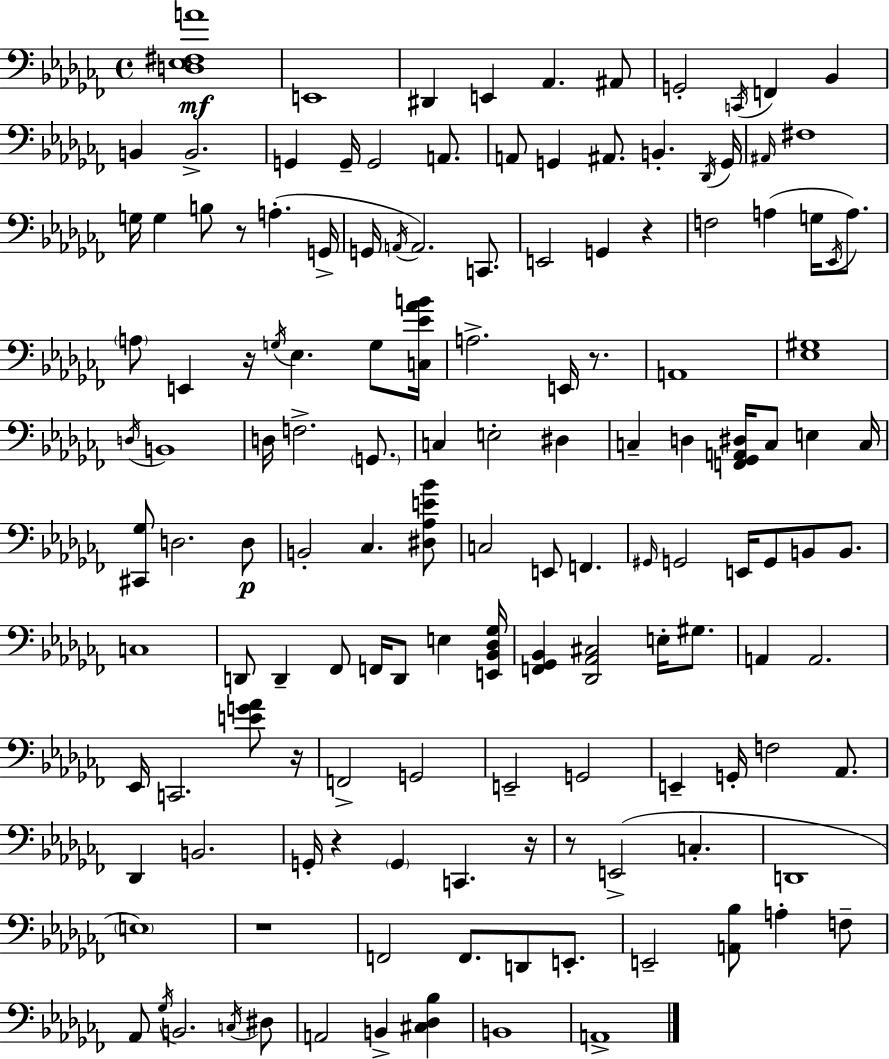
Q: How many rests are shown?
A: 9